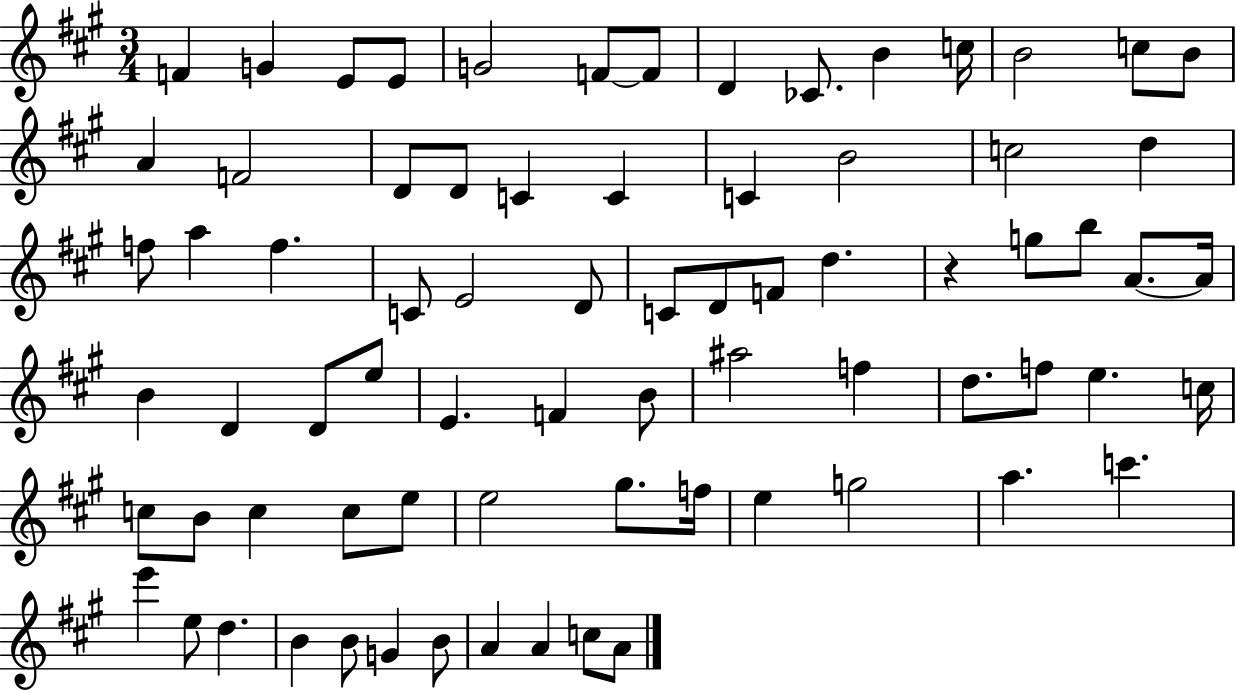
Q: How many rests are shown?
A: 1